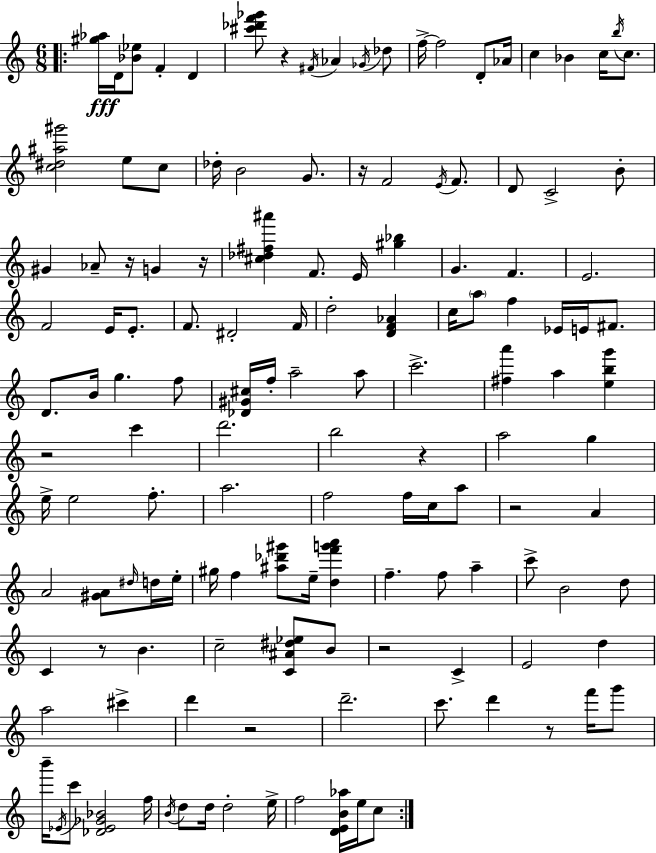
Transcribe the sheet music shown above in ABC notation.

X:1
T:
M:6/8
L:1/8
K:Am
|: !fff![^g_a]/2 D/2 [_B_e] .F2 D2 | [^c'_d'f'_g'] z2 {/^F/2} _A2 {/_G/2} _d | !accent!f/2- f4 .D _A/2 | c2 _B2 c/2 {/=b/2} c3/2 |
[c^d^a^g']4 e c | ._d/2 B4 G3/2 | z/2 F4 {/E/2} F3/2 | D !accent!C4 .B |
^G2 !tenuto!_A z/2 =G2 z/2 | [^c_d^f^a']2 =F3/2 E/2 [^g_b]2 | G3 F3 | E6 |
F4 E/2 .E3/2 | F3/2 .^D4 F/2 | .d4 [DF_A]2 | c/2 a f2 _E/2 =E/2 ^F3/2 |
D3/2 B/2 g3 f | [_D^G^c]/2 .f/2 !tenuto!a4 a | !accent!c'6 | [^fa']2 a2 [ebg']2 |
z4 c'2 | d'6 | b4 z2 | a4 g2 |
!accent!e/2 e4 .f3/2 | a6 | f4 f/2 c/2 a | z4 A2 |
A4 [^GA] {^d/2} =d/2 .e/2 | ^g/2 f2 [^a_d'^g'] !tenuto!e/2 [=df'=g'=a']2 | !tenuto!f3 f !tenuto!a2 | !accent!c' B4 d |
C2 z B3 | !tenuto!c4 [C^A^d_e] B | z4 !accent!C2 | E4 d2 |
a4 !accent!^c'2 | d'2 z4 | !tenuto!d'6 | c'3/2 d'2 z f'/2 g' |
!tenuto!b'/2 {/_E/2} c' [_D_E_G_B]4 f/2 | {/B/2} d d/2 .d4 !accent!e/2 | f4 [DEB_a]/2 e/2 c :|